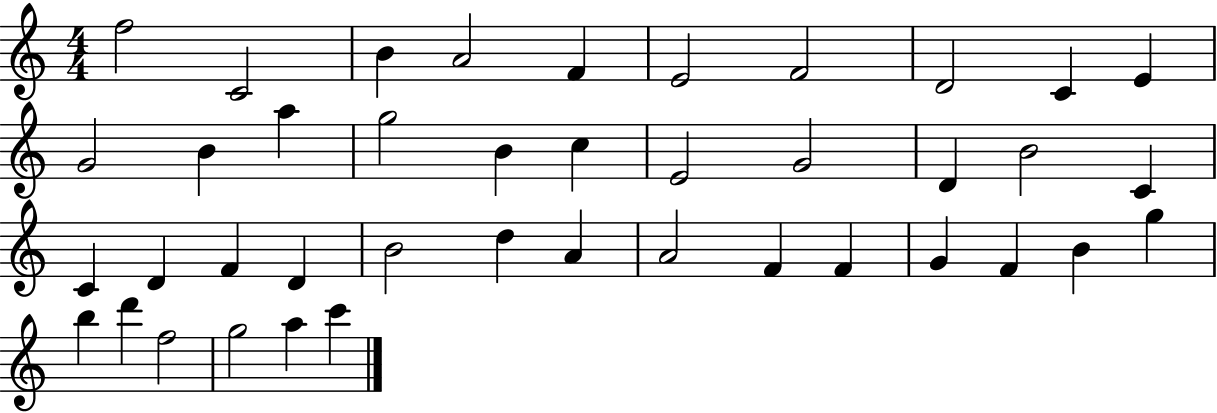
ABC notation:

X:1
T:
M:4/4
L:1/8
K:C
f4 C4 | B2 A4 F2 | E4 F4 | D4 C2 E2 |
G4 B2 a2 | g4 B2 c2 | E4 G4 | D2 B4 C2 |
C2 D2 F2 D2 | B4 d2 A2 | A4 F2 F2 | G2 F2 B2 g2 |
b2 d'2 f4 | g4 a2 c'2 |]